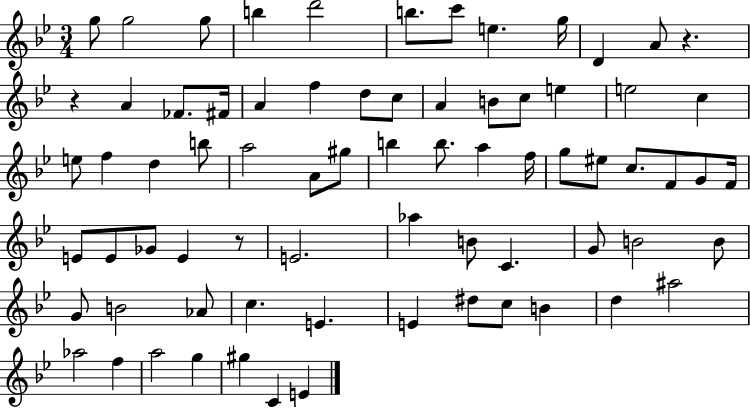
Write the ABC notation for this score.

X:1
T:
M:3/4
L:1/8
K:Bb
g g4 g | =b2 d'4 | =b3/2 c' =e3 g/2 | D2 A z3 |
z2 A2 _F3/2 ^F/2 | A2 f2 d c | A2 =B c =e2 | =e4 c2 |
=e f2 d2 =b | a4 A ^g | =b2 =b3/2 a2 f/2 | g ^e c3/2 F G F/2 |
=E =E _G =E2 z | =E6 | _a2 =B C3 | G =B4 =B |
G =B4 _A | c3 =E3 | =E2 ^d c =B2 | d2 ^a4 |
_a4 f2 | a4 g2 | ^g2 C2 =E2 |]